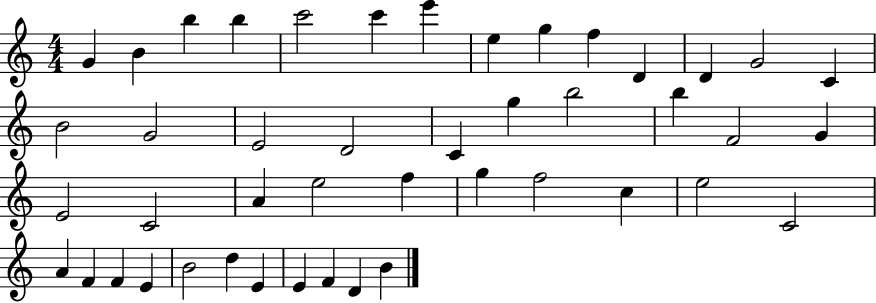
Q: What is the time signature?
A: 4/4